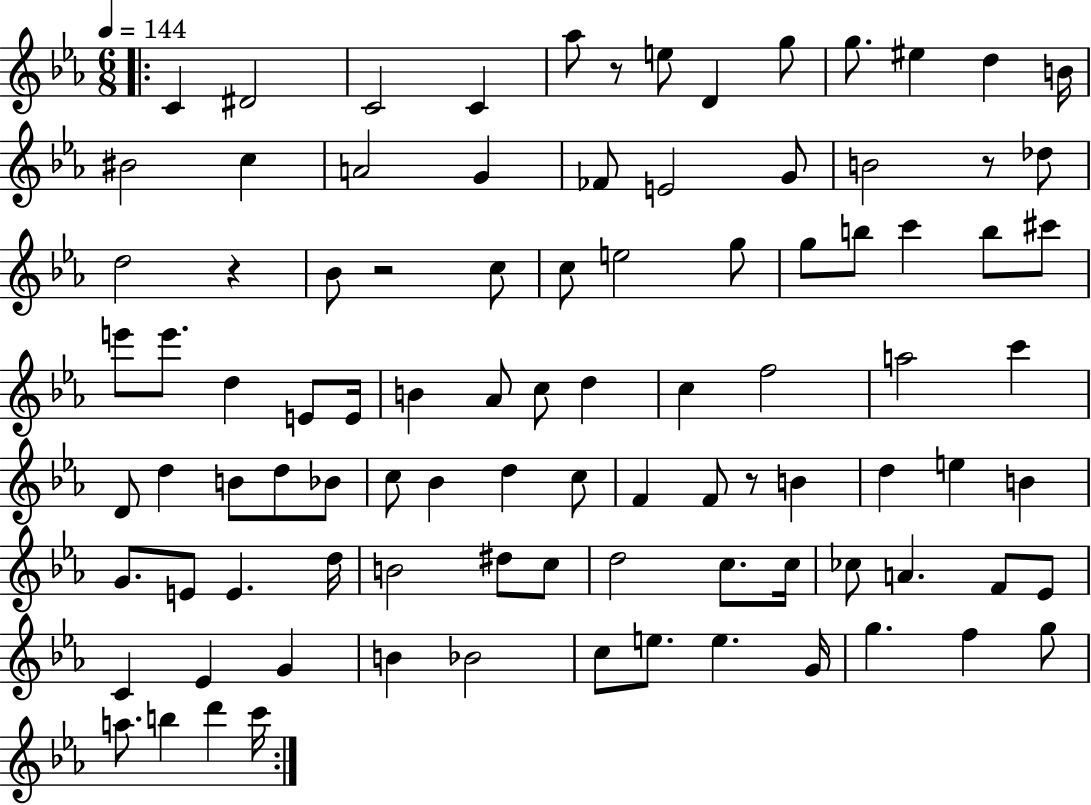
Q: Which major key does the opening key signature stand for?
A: Eb major